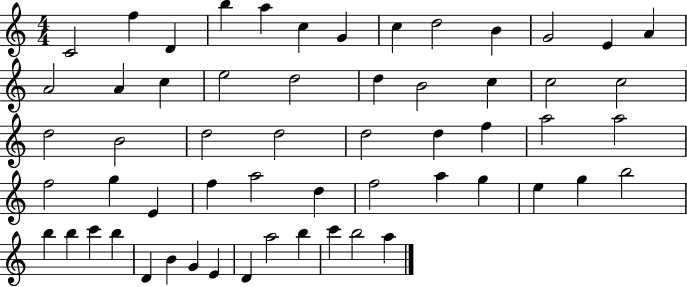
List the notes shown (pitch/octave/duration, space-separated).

C4/h F5/q D4/q B5/q A5/q C5/q G4/q C5/q D5/h B4/q G4/h E4/q A4/q A4/h A4/q C5/q E5/h D5/h D5/q B4/h C5/q C5/h C5/h D5/h B4/h D5/h D5/h D5/h D5/q F5/q A5/h A5/h F5/h G5/q E4/q F5/q A5/h D5/q F5/h A5/q G5/q E5/q G5/q B5/h B5/q B5/q C6/q B5/q D4/q B4/q G4/q E4/q D4/q A5/h B5/q C6/q B5/h A5/q